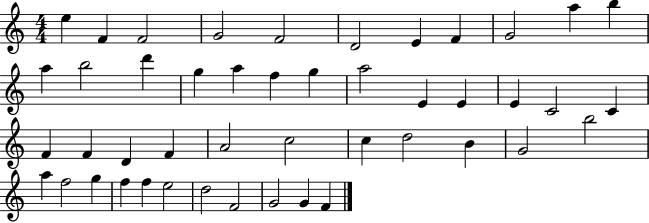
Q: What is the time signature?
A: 4/4